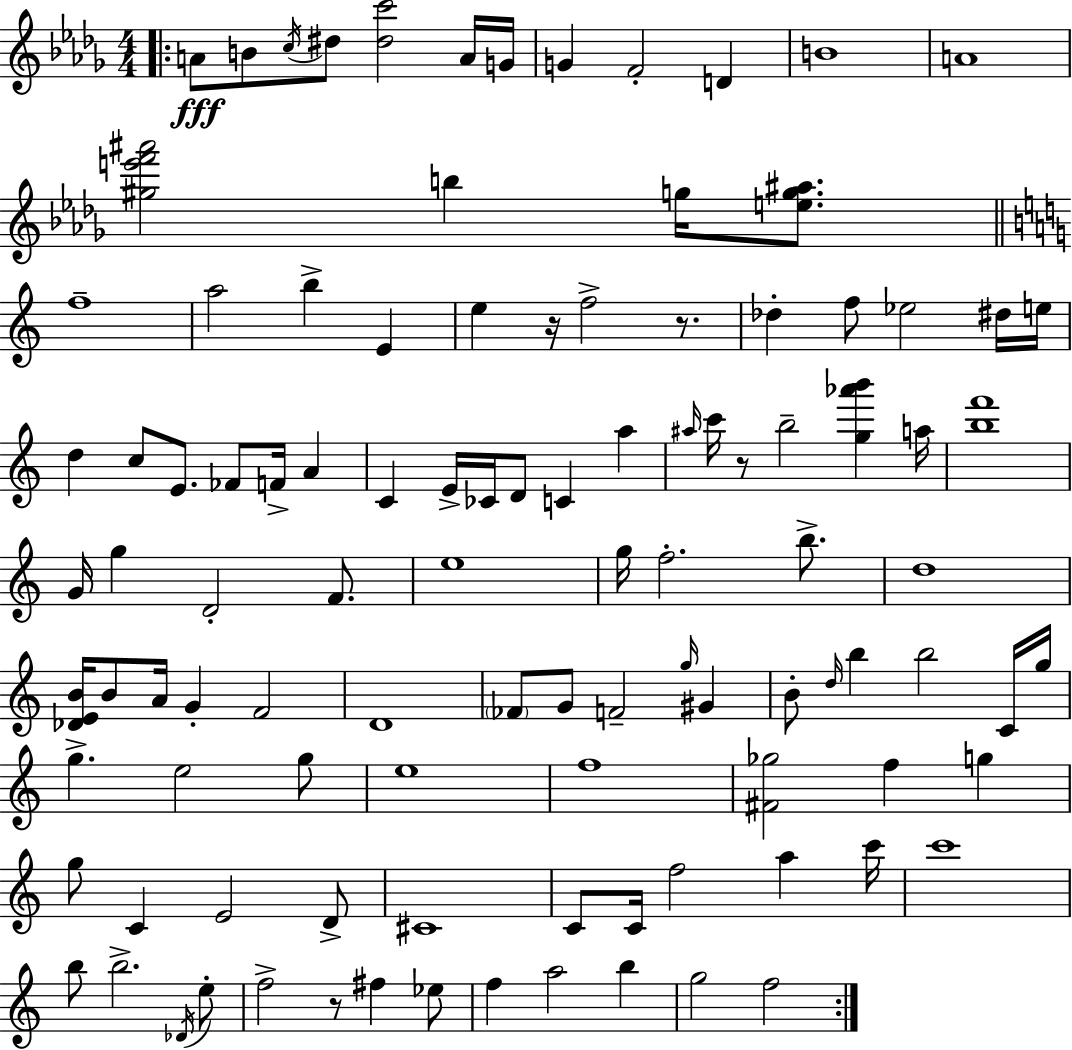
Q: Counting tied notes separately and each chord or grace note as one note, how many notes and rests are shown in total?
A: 106